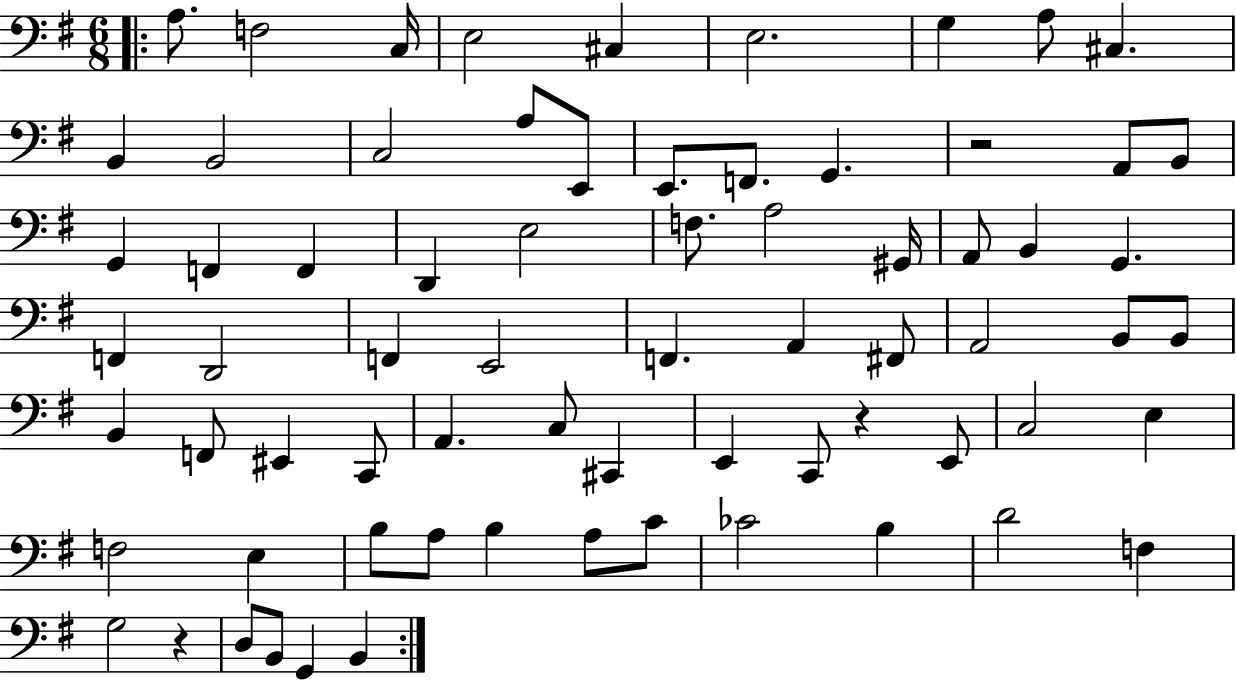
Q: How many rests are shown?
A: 3